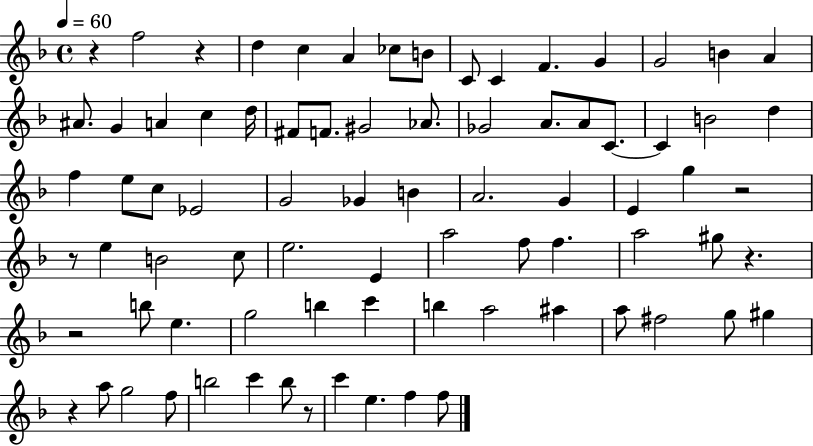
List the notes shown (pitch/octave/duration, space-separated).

R/q F5/h R/q D5/q C5/q A4/q Cb5/e B4/e C4/e C4/q F4/q. G4/q G4/h B4/q A4/q A#4/e. G4/q A4/q C5/q D5/s F#4/e F4/e. G#4/h Ab4/e. Gb4/h A4/e. A4/e C4/e. C4/q B4/h D5/q F5/q E5/e C5/e Eb4/h G4/h Gb4/q B4/q A4/h. G4/q E4/q G5/q R/h R/e E5/q B4/h C5/e E5/h. E4/q A5/h F5/e F5/q. A5/h G#5/e R/q. R/h B5/e E5/q. G5/h B5/q C6/q B5/q A5/h A#5/q A5/e F#5/h G5/e G#5/q R/q A5/e G5/h F5/e B5/h C6/q B5/e R/e C6/q E5/q. F5/q F5/e